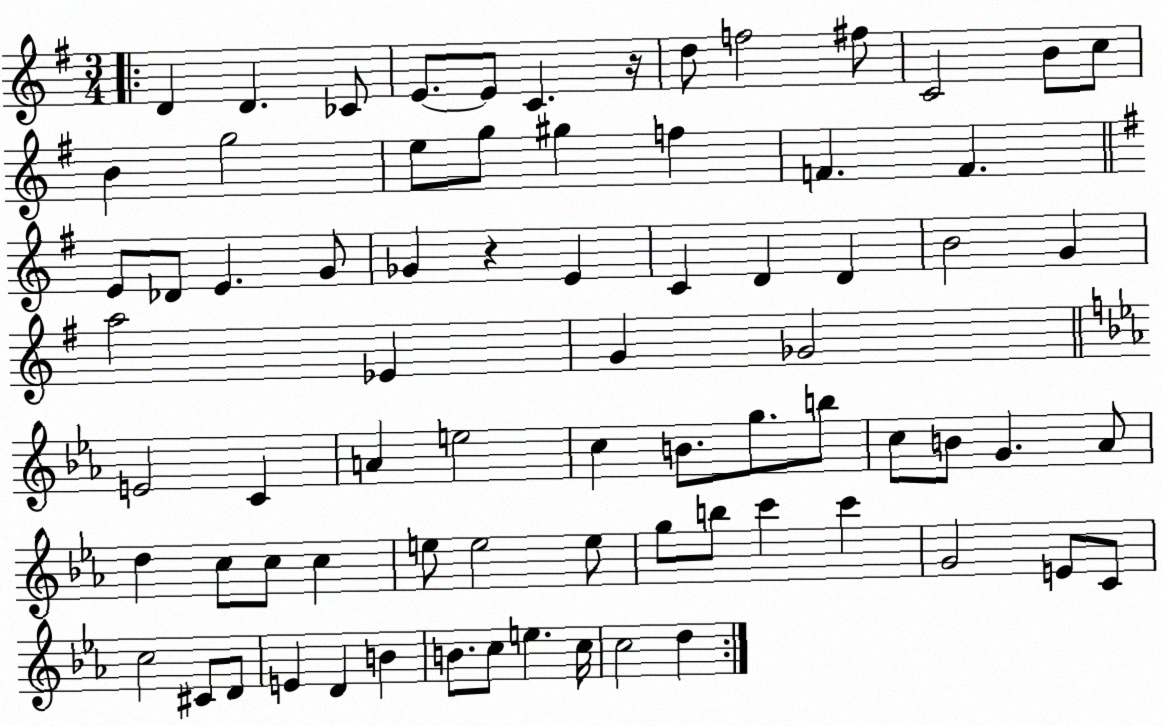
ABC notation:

X:1
T:
M:3/4
L:1/8
K:G
|: D2 D3 _C | E3/2- E C3 z/2 | d =f4 ^f | C4 B c |
B2 g4 | e g ^g2 =f2 | =F3 =F3 ||
K:Em
E _D E3 G | _G2 z2 E2 | C2 D2 D2 | B4 G2 |
a4 _E2 | G2 _G4 ||
K:Eb
=E4 C2 | =A2 =e4 | c2 =B3/2 g3/2 =b | c =B G3 A |
d2 c c c2 | =e =e4 =e | g =b c'2 c'2 | G4 =E C |
c4 ^C D | =E2 D2 =B2 | =B3/2 c =e3 c/2 | c4 d2 :|